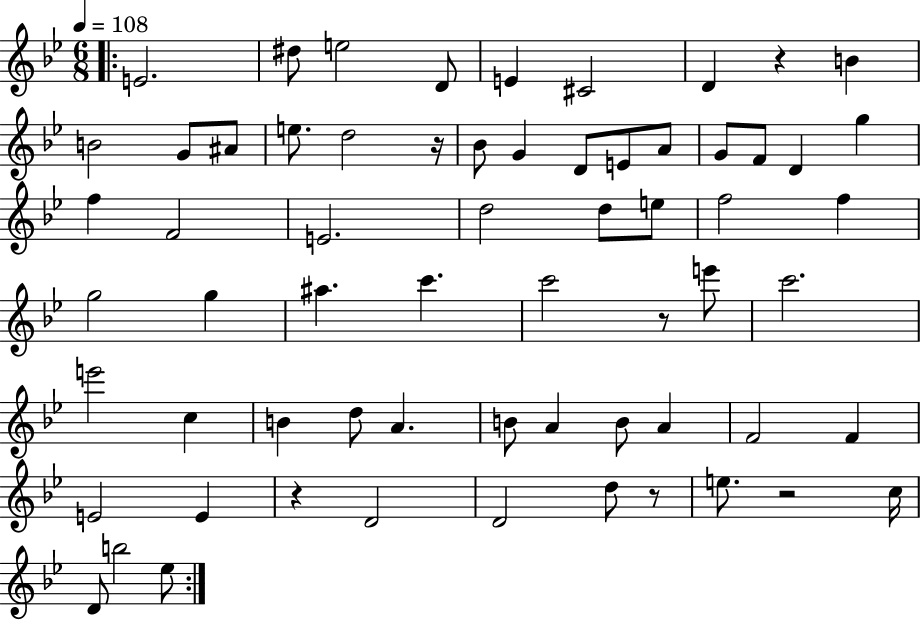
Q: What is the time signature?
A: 6/8